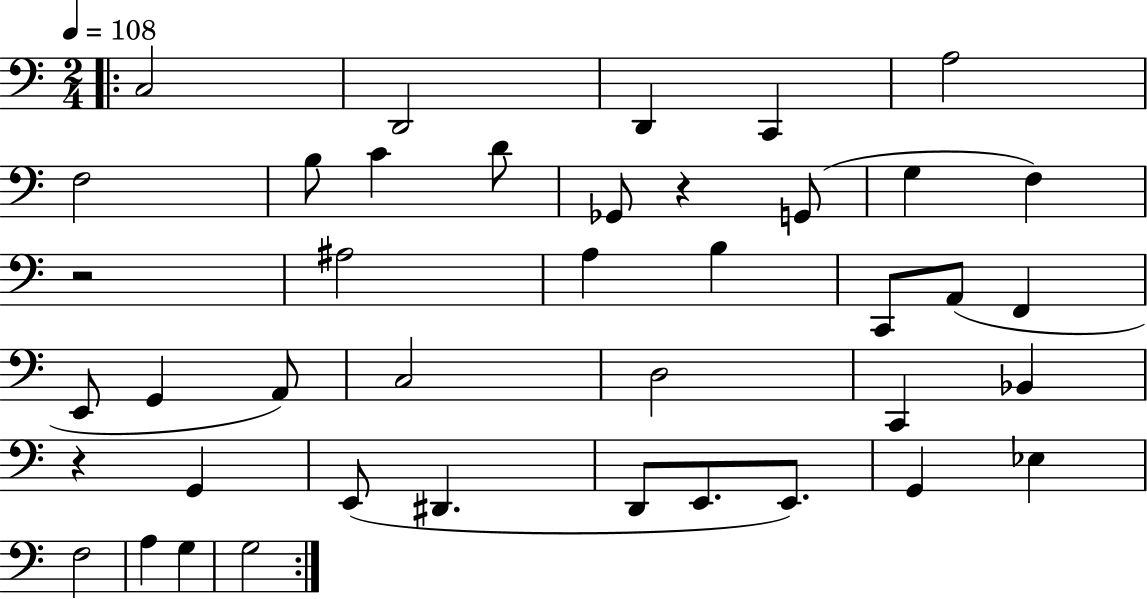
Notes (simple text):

C3/h D2/h D2/q C2/q A3/h F3/h B3/e C4/q D4/e Gb2/e R/q G2/e G3/q F3/q R/h A#3/h A3/q B3/q C2/e A2/e F2/q E2/e G2/q A2/e C3/h D3/h C2/q Bb2/q R/q G2/q E2/e D#2/q. D2/e E2/e. E2/e. G2/q Eb3/q F3/h A3/q G3/q G3/h